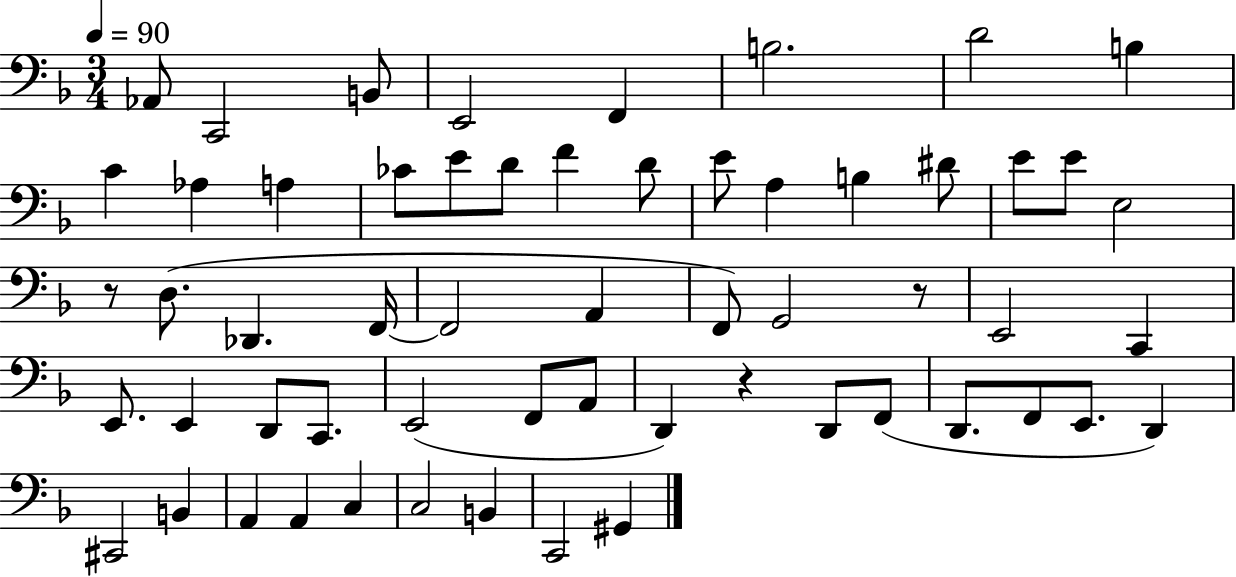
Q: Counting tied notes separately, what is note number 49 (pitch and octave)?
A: A2